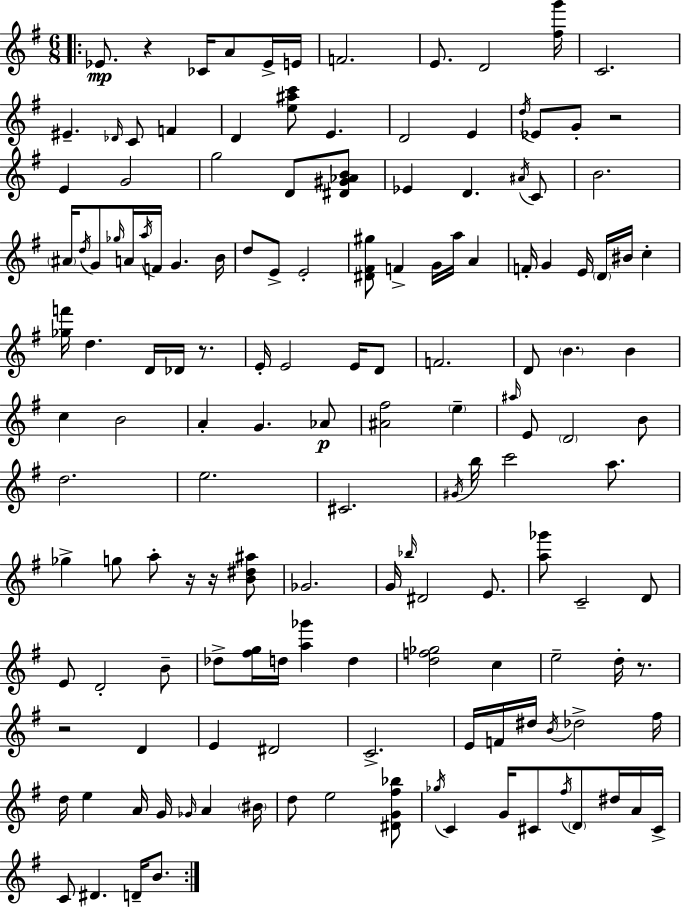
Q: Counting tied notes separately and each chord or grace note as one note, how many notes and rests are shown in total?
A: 149